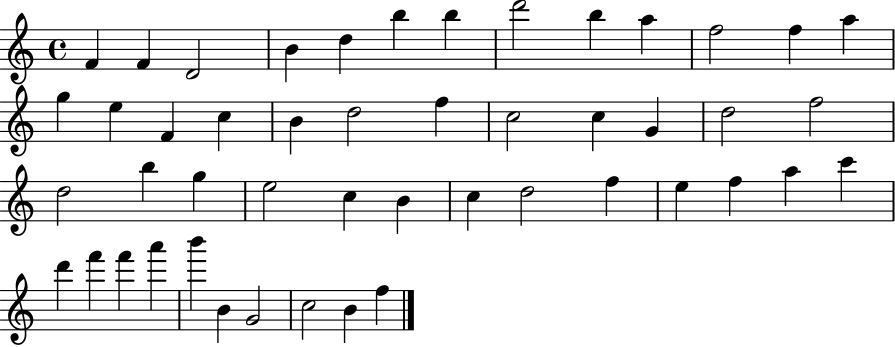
F4/q F4/q D4/h B4/q D5/q B5/q B5/q D6/h B5/q A5/q F5/h F5/q A5/q G5/q E5/q F4/q C5/q B4/q D5/h F5/q C5/h C5/q G4/q D5/h F5/h D5/h B5/q G5/q E5/h C5/q B4/q C5/q D5/h F5/q E5/q F5/q A5/q C6/q D6/q F6/q F6/q A6/q B6/q B4/q G4/h C5/h B4/q F5/q